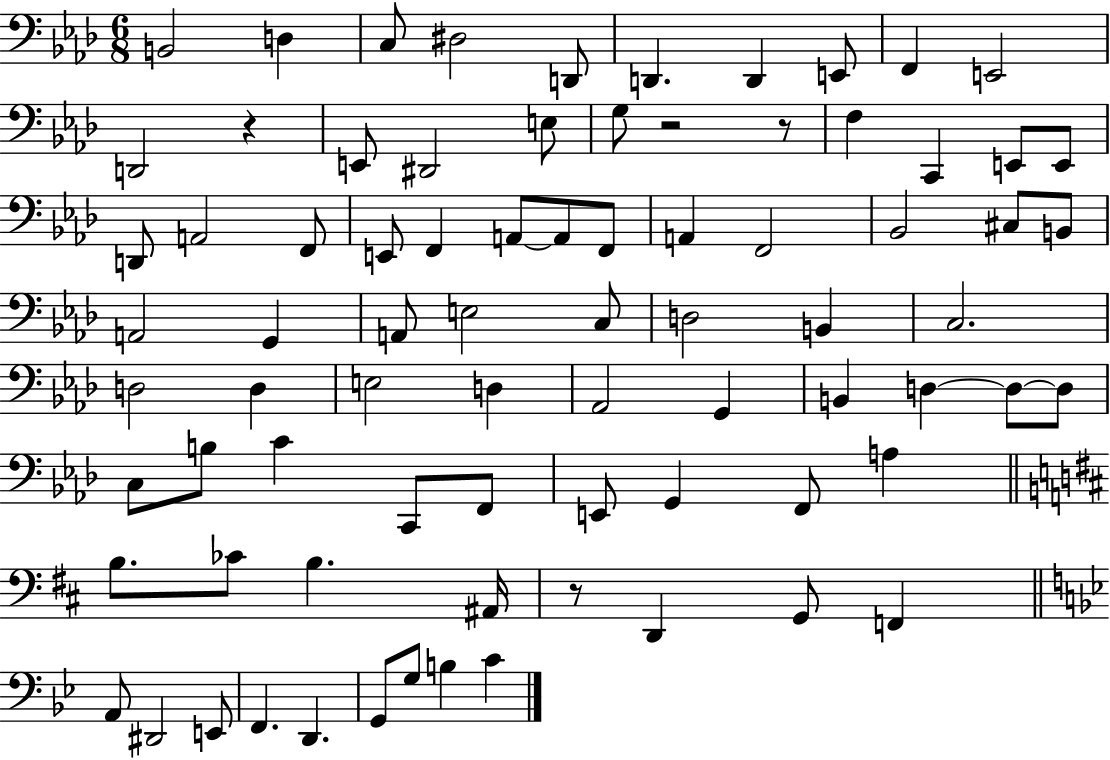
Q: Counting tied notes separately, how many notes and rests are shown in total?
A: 79